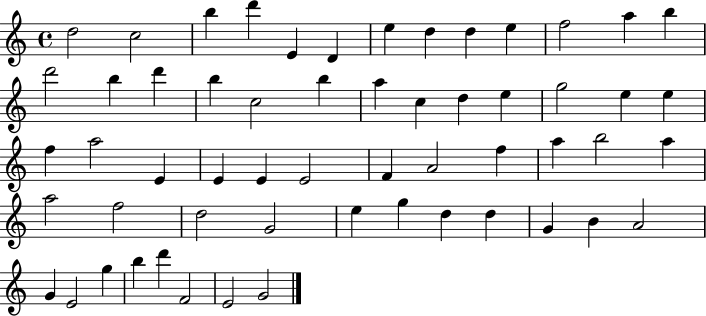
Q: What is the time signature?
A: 4/4